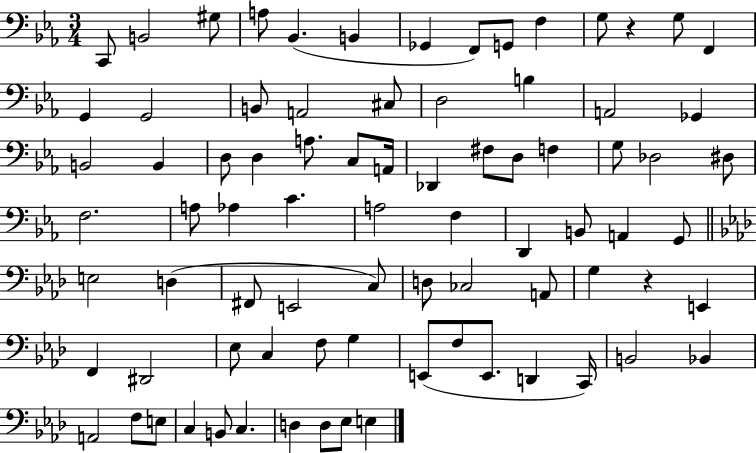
C2/e B2/h G#3/e A3/e Bb2/q. B2/q Gb2/q F2/e G2/e F3/q G3/e R/q G3/e F2/q G2/q G2/h B2/e A2/h C#3/e D3/h B3/q A2/h Gb2/q B2/h B2/q D3/e D3/q A3/e. C3/e A2/s Db2/q F#3/e D3/e F3/q G3/e Db3/h D#3/e F3/h. A3/e Ab3/q C4/q. A3/h F3/q D2/q B2/e A2/q G2/e E3/h D3/q F#2/e E2/h C3/e D3/e Cb3/h A2/e G3/q R/q E2/q F2/q D#2/h Eb3/e C3/q F3/e G3/q E2/e F3/e E2/e. D2/q C2/s B2/h Bb2/q A2/h F3/e E3/e C3/q B2/e C3/q. D3/q D3/e Eb3/e E3/q